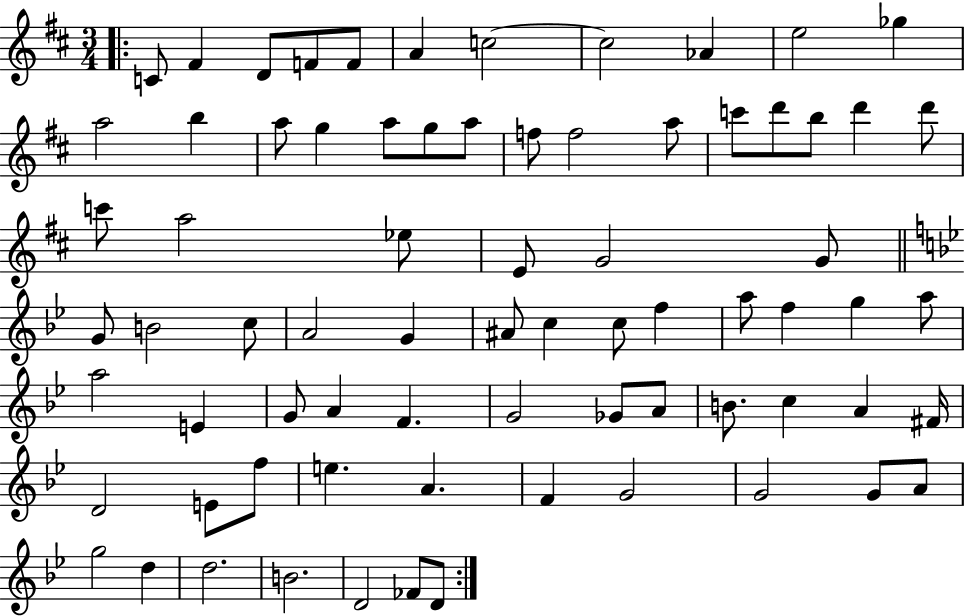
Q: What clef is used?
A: treble